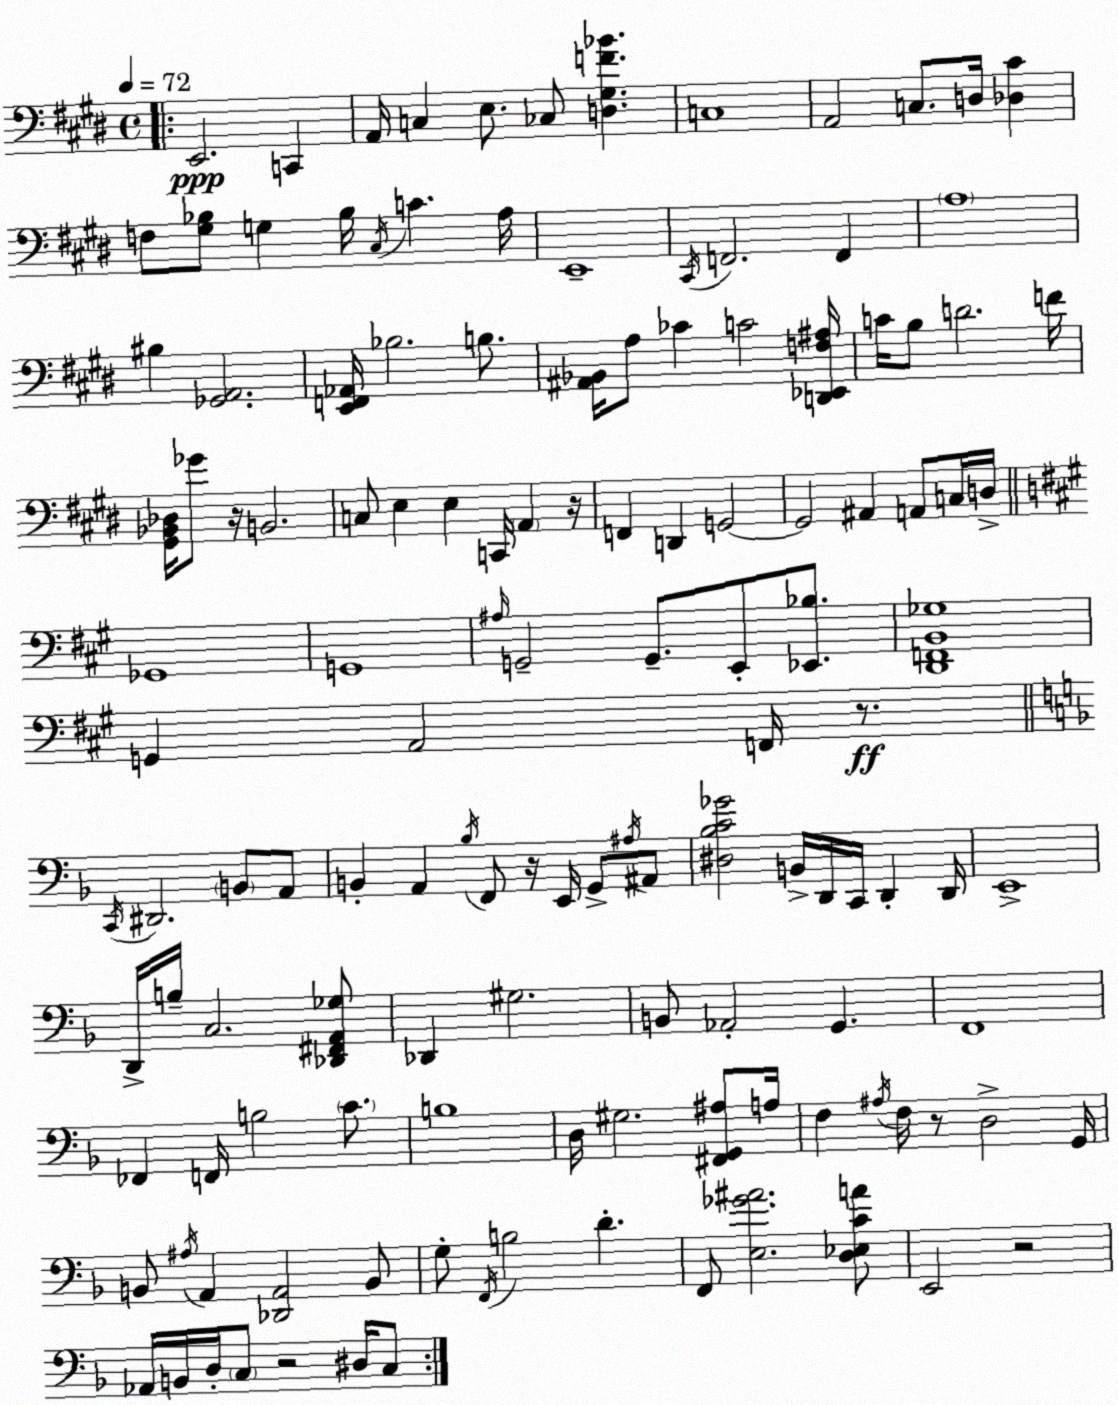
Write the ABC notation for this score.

X:1
T:
M:C
L:1/8
Q:1/4=72
K:E clef=bass
|: !ppp!E,,6 =C,,2 | A,,/2 =C,2 E,3/2 _C, [=D,G,=F_B]3 | =C,8 | A,,4 =C,3/2 =D,/2 [_D,^C]2 |
=F, [G,_B,] =G,2 _B,/2 {/C,/2} =C3 A,/2 | !tenuto!E,,8 | {/C,,/2} =F,,6 =F,,2 | A,8 |
^B,2 [_G,,A,,]6 | [E,,=F,,_A,,]/2 _B,6 =B,3/2 | [^A,,_B,,]/2 =A, _C2 =C4 [=D,,_E,,=F,^A,]/2 | =C/2 B, =D6 =F/2 |
[G,,_B,,_D,]/2 _G z/2 =B,,6 | =C, E,2 E,2 =C,,/2 A,,2 z/2 | =F,,2 =D,,2 =G,,4- | =G,,4 ^A,,2 =A,, =C,/2 !accent!=D,/2 ||
K:A clef=bass
_G,,8 | =G,,8 | {^A,/2} !tenuto!=G,,4 !tenuto!=G,,3/2 .E,, [_E,,_B,]3/2 | [D,,=F,,B,,_G,]8 |
=G,,2 A,,4 =F,,/2 !ff!z3/2 ||
K:F clef=bass
{/C,,/2} ^D,,6 =B,, A,, | .=B,,2 A,,2 {/_B,/2} F,, z/2 E,,/2 !accent!G,, {/^A,/2} ^A,, | [^D,B,C_G]4 !accent!=B,,/2 =D,,/2 C,,/2 .=D,,2 =D,,/2 | !accent!E,,8 |
!accent!D,,/2 !tenuto!=B,/2 C,6 [_D,,^F,,A,,_G,] | _D,,2 ^G,6 | =B,, ._A,,4 G,,3 | F,,8 |
_F,,2 =F,,/2 =B,4 C3/2 | =B,8 | D,/2 ^G,6 [^F,,=G,,^A,] =A,/2 | F,2 {/^A,/2} F,/2 z !accent!D,4 G,,/2 |
=B,, {/^A,/2} =A,,2 [_D,,=A,,]4 =B,, | .G, {/F,,/2} =B,4 .D3 | F,, [E,_G^A]6 [D,_E,C=A] | E,,4 z4 |
_A,,/2 =B,,/2 .D,/2 C, z4 ^D,/2 C, :|